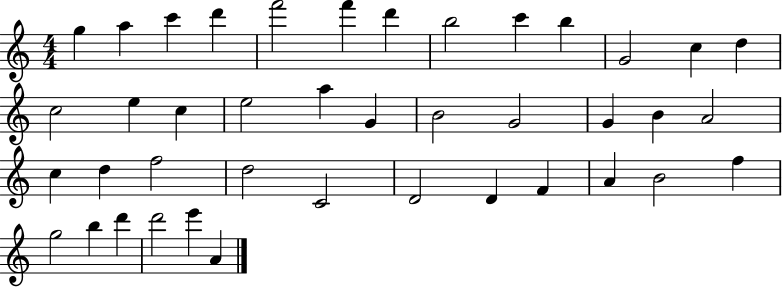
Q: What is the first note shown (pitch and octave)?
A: G5